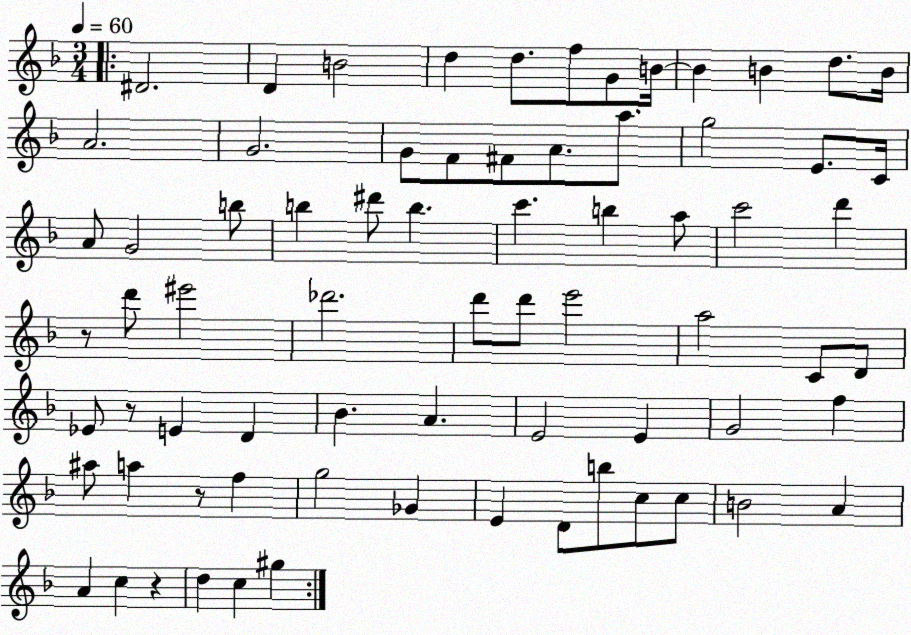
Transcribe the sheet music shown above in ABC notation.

X:1
T:
M:3/4
L:1/8
Q:1/4=60
K:F
|: ^D6 | D2 =B4 | d2 d3/2 f G =B/2- | =B2 =B2 d3/2 =B/2 |
A6 | G6 | G F ^F A3/2 a3/2 | g4 E3/2 C/2 |
A G4 =b | =b2 ^d' =b3 | c'3 =b2 a | c'4 d'2 |
z d' ^e'4 | _d'6 | d' d' e'4 | a4 C D |
_E z =E2 D2 | B3 A3 | E4 E2 | G4 f2 |
^a =a2 z f2 | g4 _G2 | E2 D =b c c | =B4 A2 |
A2 c2 z2 | d2 c2 ^g2 :|